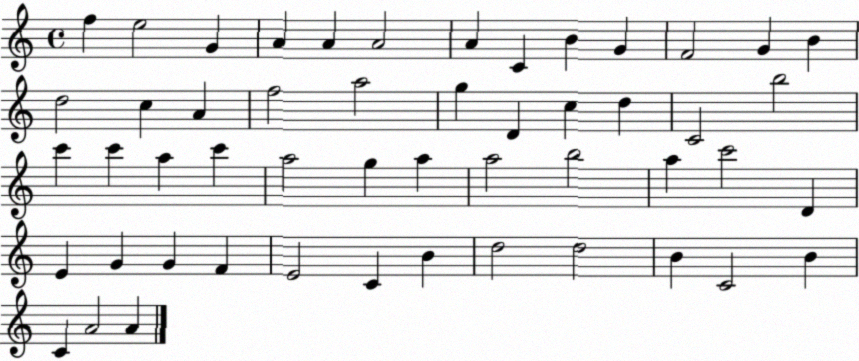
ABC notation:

X:1
T:
M:C
L:1/8
K:C
f2 e4 G2 | A2 A2 A4 | A2 C2 B2 G2 | F4 G2 B2 |
d4 c2 A2 | f4 a4 | g2 D2 c2 d2 | C4 b4 |
c'2 c'2 a2 c'2 | a4 g2 a2 | a4 b4 | a2 c'4 D2 |
E2 G2 G2 F2 | E4 C2 B2 | d4 d4 | B2 C4 B2 |
C2 A4 A2 |]